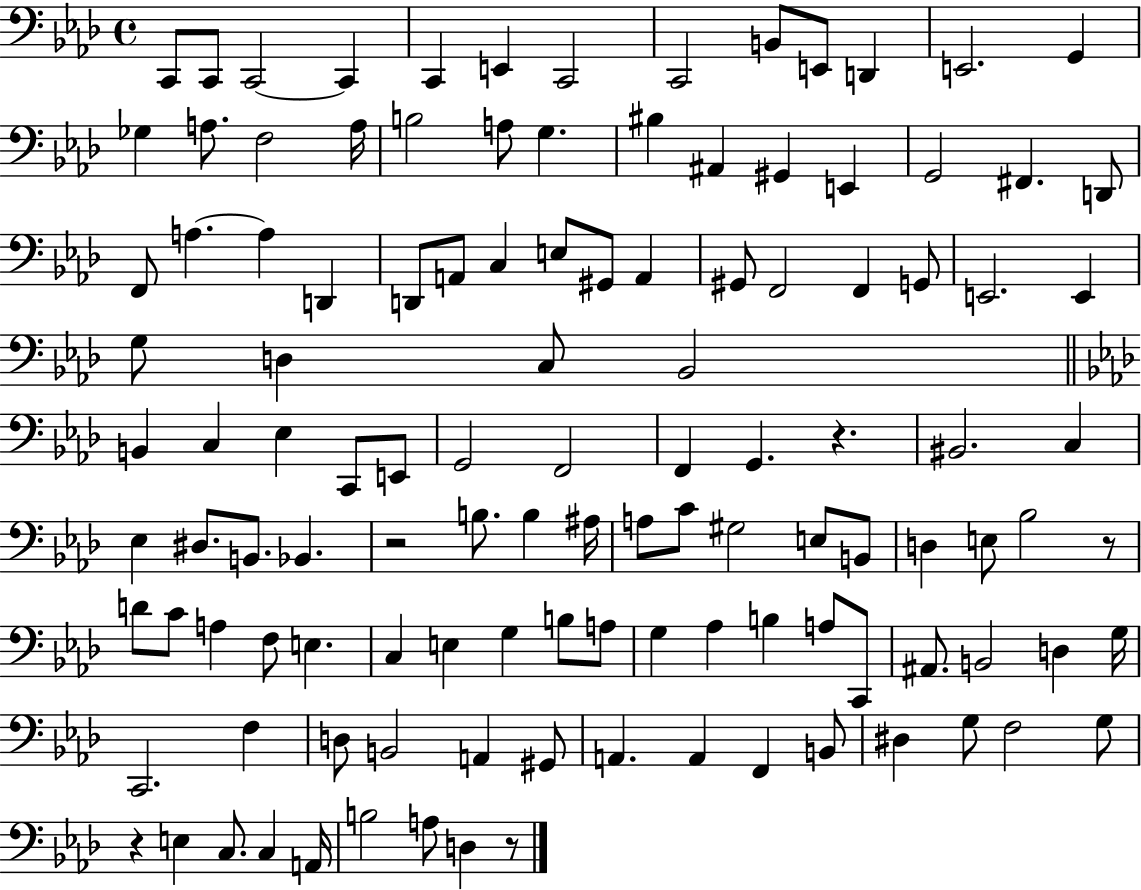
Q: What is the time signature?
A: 4/4